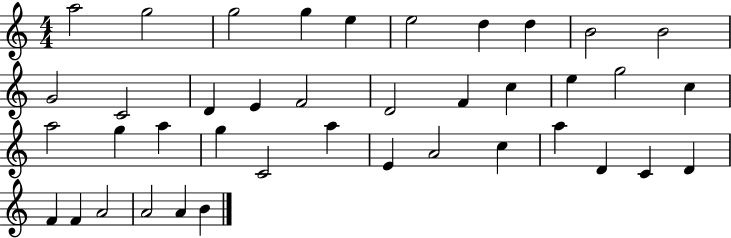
A5/h G5/h G5/h G5/q E5/q E5/h D5/q D5/q B4/h B4/h G4/h C4/h D4/q E4/q F4/h D4/h F4/q C5/q E5/q G5/h C5/q A5/h G5/q A5/q G5/q C4/h A5/q E4/q A4/h C5/q A5/q D4/q C4/q D4/q F4/q F4/q A4/h A4/h A4/q B4/q